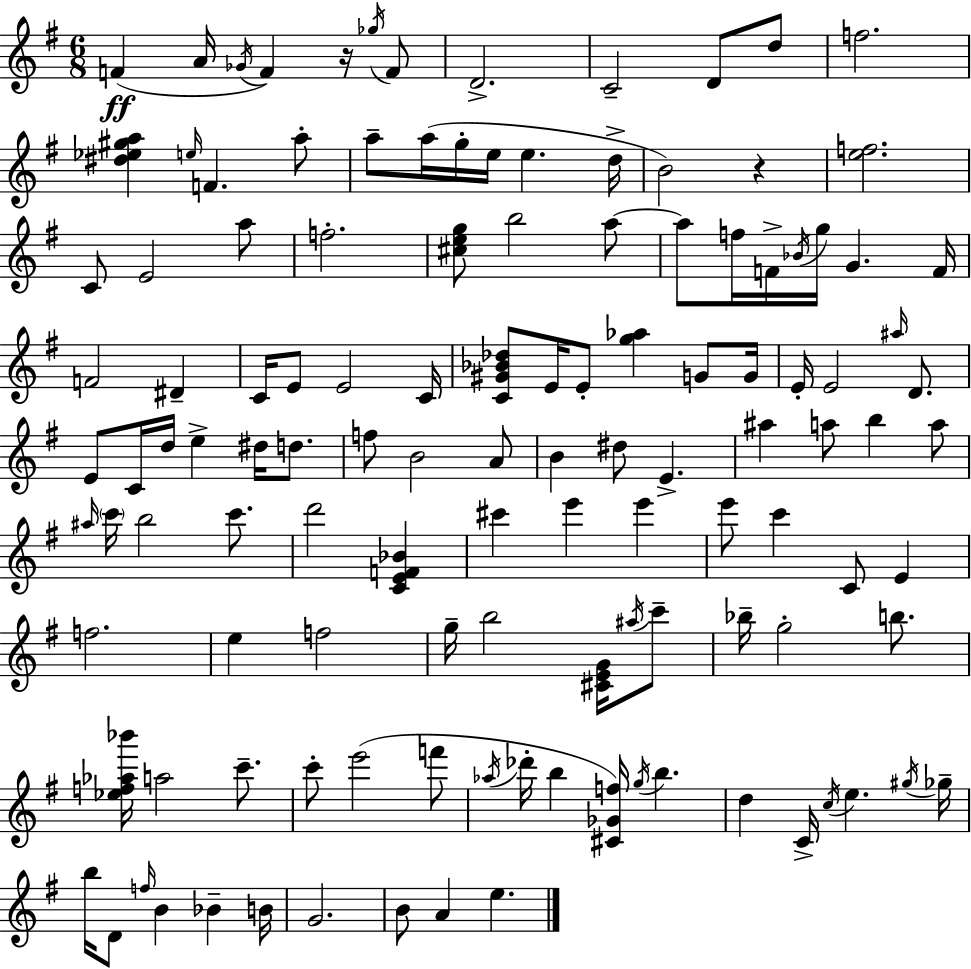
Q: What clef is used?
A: treble